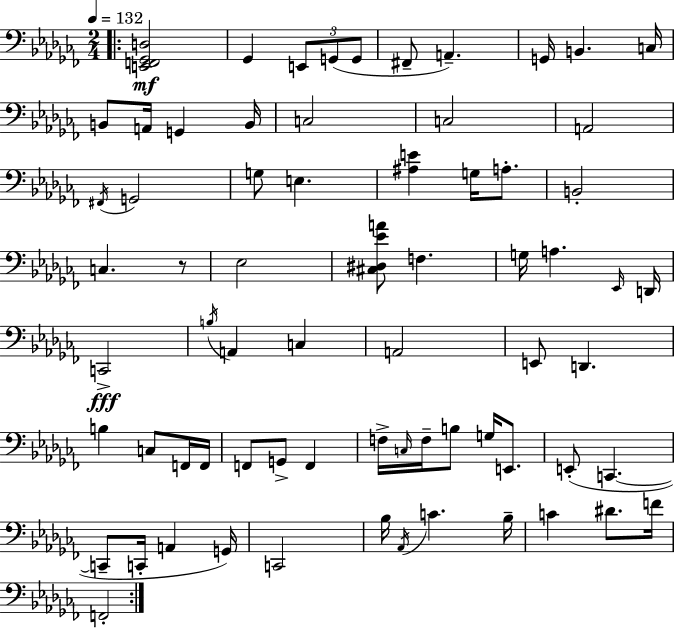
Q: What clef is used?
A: bass